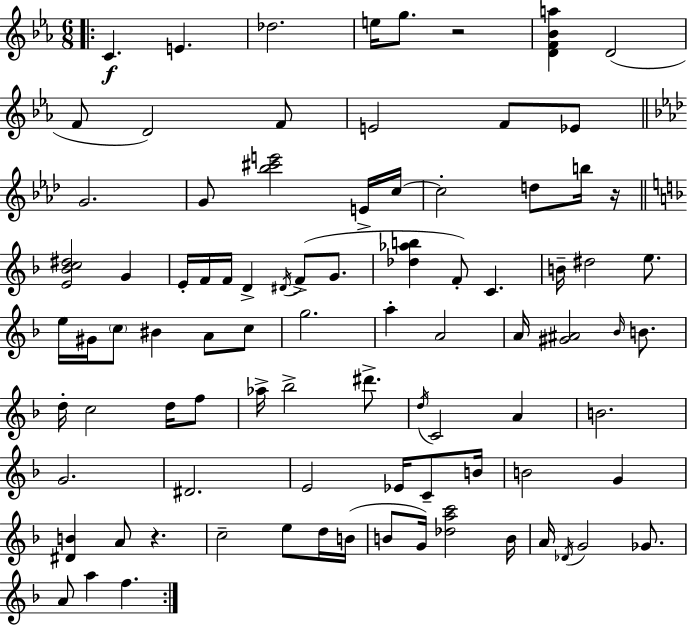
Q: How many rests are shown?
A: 3